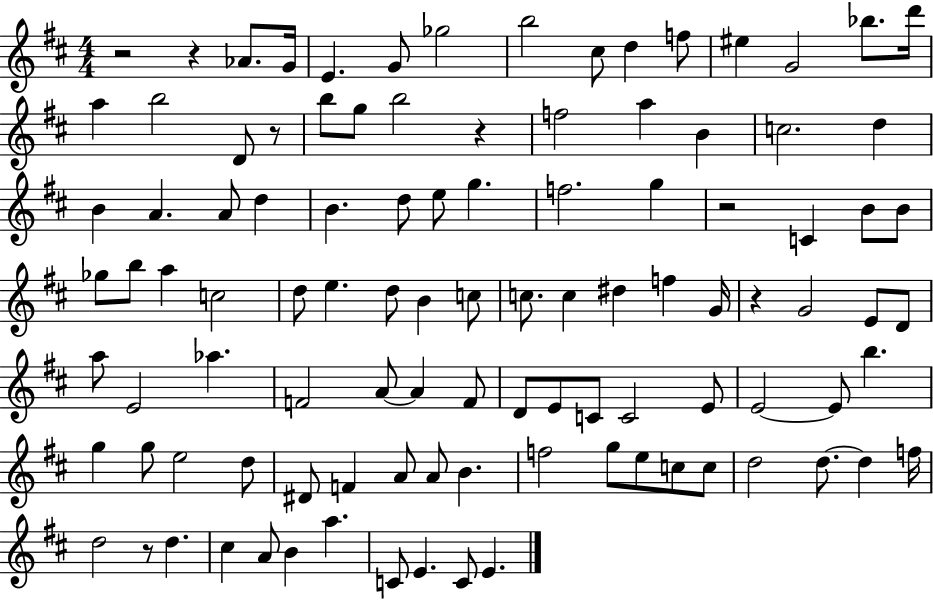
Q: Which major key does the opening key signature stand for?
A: D major